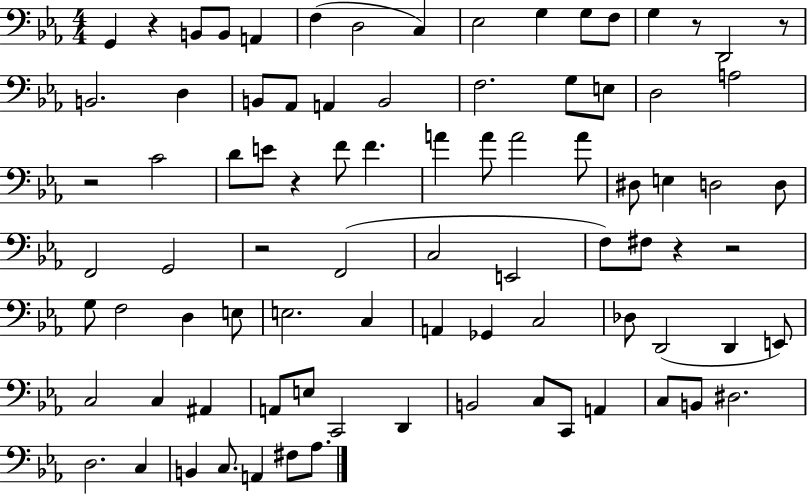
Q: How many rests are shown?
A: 8